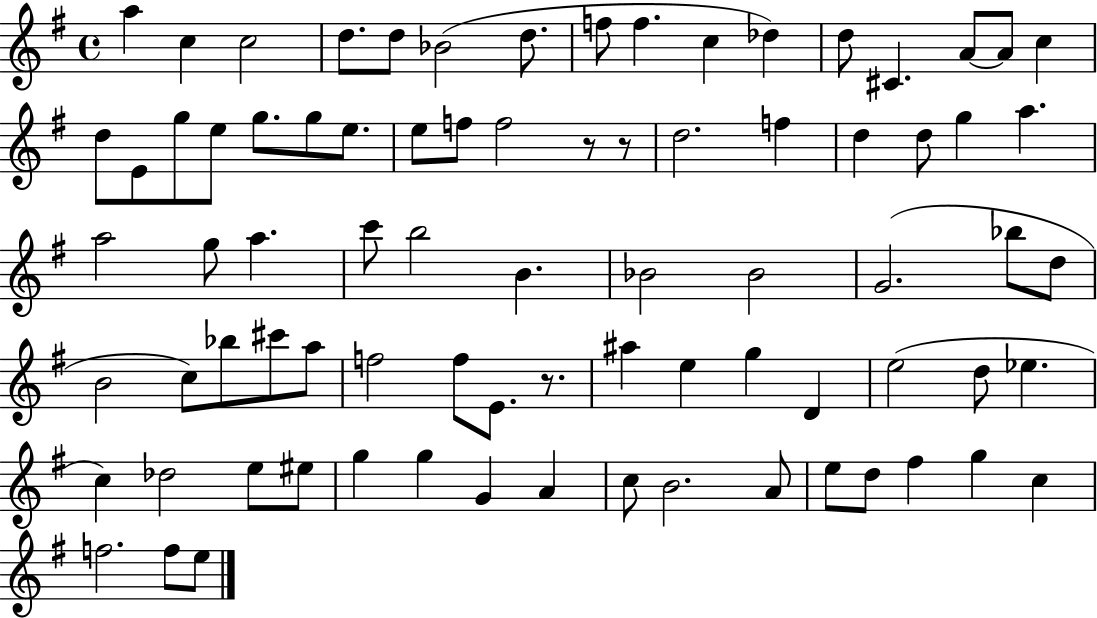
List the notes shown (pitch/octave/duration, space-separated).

A5/q C5/q C5/h D5/e. D5/e Bb4/h D5/e. F5/e F5/q. C5/q Db5/q D5/e C#4/q. A4/e A4/e C5/q D5/e E4/e G5/e E5/e G5/e. G5/e E5/e. E5/e F5/e F5/h R/e R/e D5/h. F5/q D5/q D5/e G5/q A5/q. A5/h G5/e A5/q. C6/e B5/h B4/q. Bb4/h Bb4/h G4/h. Bb5/e D5/e B4/h C5/e Bb5/e C#6/e A5/e F5/h F5/e E4/e. R/e. A#5/q E5/q G5/q D4/q E5/h D5/e Eb5/q. C5/q Db5/h E5/e E#5/e G5/q G5/q G4/q A4/q C5/e B4/h. A4/e E5/e D5/e F#5/q G5/q C5/q F5/h. F5/e E5/e